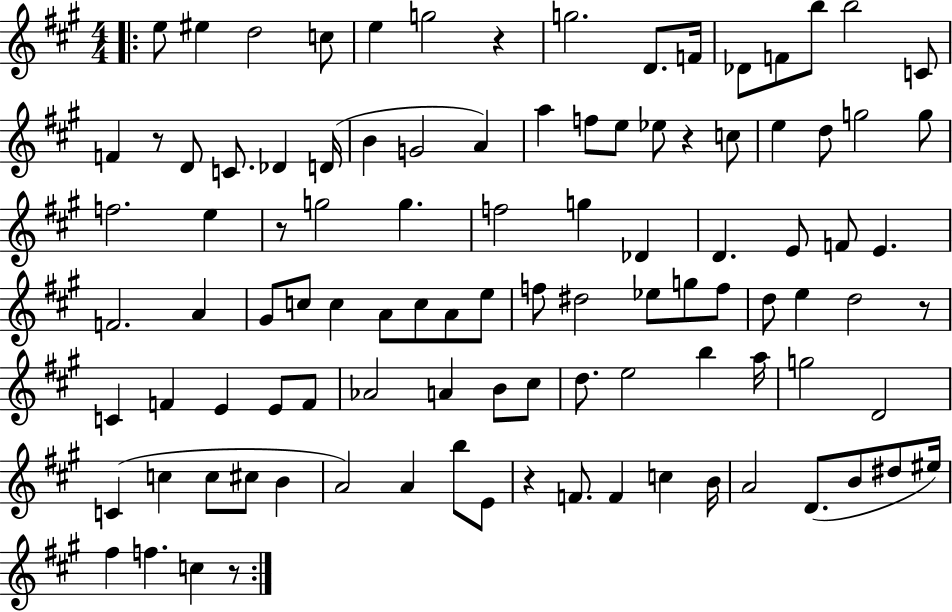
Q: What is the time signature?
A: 4/4